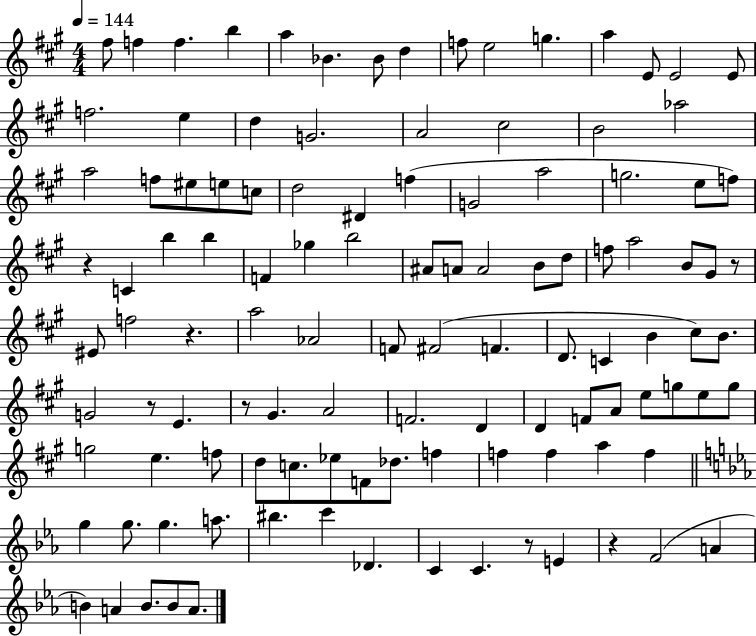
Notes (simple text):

F#5/e F5/q F5/q. B5/q A5/q Bb4/q. Bb4/e D5/q F5/e E5/h G5/q. A5/q E4/e E4/h E4/e F5/h. E5/q D5/q G4/h. A4/h C#5/h B4/h Ab5/h A5/h F5/e E#5/e E5/e C5/e D5/h D#4/q F5/q G4/h A5/h G5/h. E5/e F5/e R/q C4/q B5/q B5/q F4/q Gb5/q B5/h A#4/e A4/e A4/h B4/e D5/e F5/e A5/h B4/e G#4/e R/e E#4/e F5/h R/q. A5/h Ab4/h F4/e F#4/h F4/q. D4/e. C4/q B4/q C#5/e B4/e. G4/h R/e E4/q. R/e G#4/q. A4/h F4/h. D4/q D4/q F4/e A4/e E5/e G5/e E5/e G5/e G5/h E5/q. F5/e D5/e C5/e. Eb5/e F4/e Db5/e. F5/q F5/q F5/q A5/q F5/q G5/q G5/e. G5/q. A5/e. B#5/q. C6/q Db4/q. C4/q C4/q. R/e E4/q R/q F4/h A4/q B4/q A4/q B4/e. B4/e A4/e.